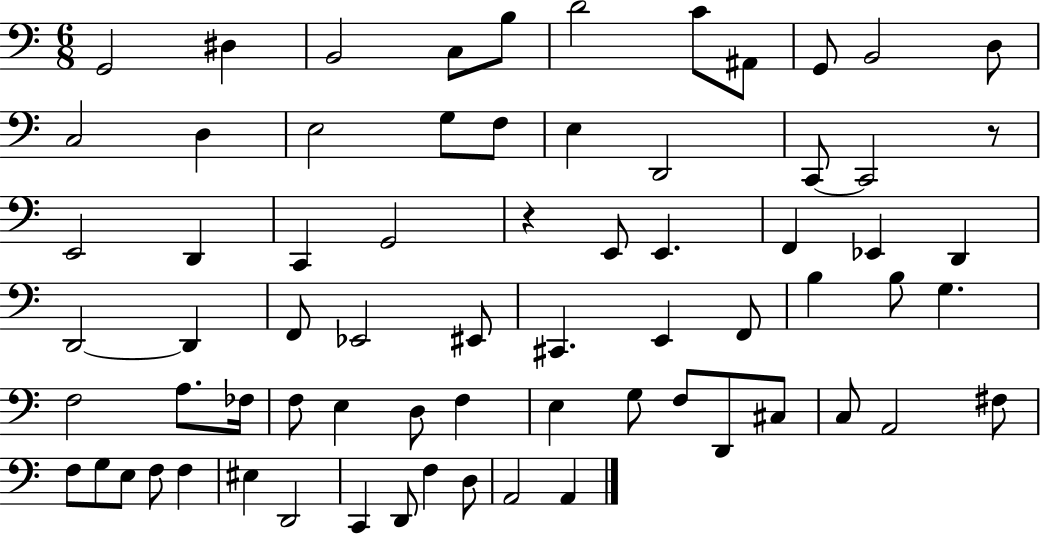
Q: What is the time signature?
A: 6/8